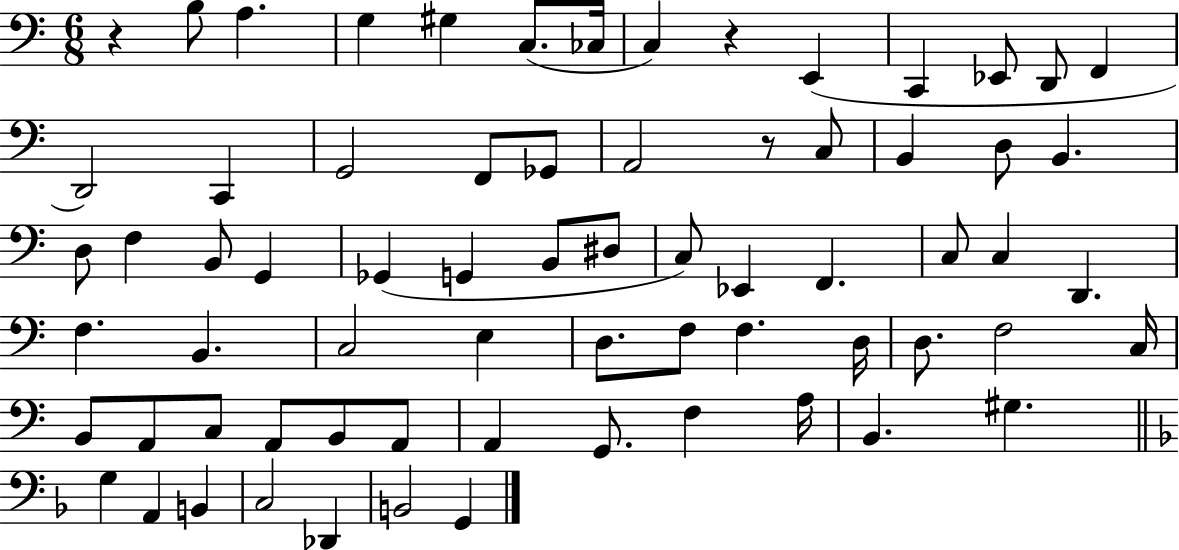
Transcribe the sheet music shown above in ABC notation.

X:1
T:
M:6/8
L:1/8
K:C clef=bass
z2 B, A,3 | G,2 ^G,2 (C,3/2 _C,/2 | C,2) z2 (E,,2 | C,,2 _E,, D,, F,,2 |
D,,4) C,,2 | G,,4 F,, _G,, | A,,4 z C, | B,,2 D, B,,3 |
D, F,2 B,, G,,2 | (_G,,2 =G,,2 B,, ^D, | C,) _E,,2 F,,3 | C, C,2 D,,3 |
F,3 B,,3 | C,4 E,2 | D,3/2 F, F,3 D,/2 | D,3/2 F,4 C,/2 |
B,, A,, C, A,, B,, A,, | A,,2 G,,3/2 F,2 A,/2 | B,,3 ^G,3 ||
K:F clef=bass
G,2 A,,2 =B,,2 | C,4 _D,,2 | =B,,4 G,,2 |]